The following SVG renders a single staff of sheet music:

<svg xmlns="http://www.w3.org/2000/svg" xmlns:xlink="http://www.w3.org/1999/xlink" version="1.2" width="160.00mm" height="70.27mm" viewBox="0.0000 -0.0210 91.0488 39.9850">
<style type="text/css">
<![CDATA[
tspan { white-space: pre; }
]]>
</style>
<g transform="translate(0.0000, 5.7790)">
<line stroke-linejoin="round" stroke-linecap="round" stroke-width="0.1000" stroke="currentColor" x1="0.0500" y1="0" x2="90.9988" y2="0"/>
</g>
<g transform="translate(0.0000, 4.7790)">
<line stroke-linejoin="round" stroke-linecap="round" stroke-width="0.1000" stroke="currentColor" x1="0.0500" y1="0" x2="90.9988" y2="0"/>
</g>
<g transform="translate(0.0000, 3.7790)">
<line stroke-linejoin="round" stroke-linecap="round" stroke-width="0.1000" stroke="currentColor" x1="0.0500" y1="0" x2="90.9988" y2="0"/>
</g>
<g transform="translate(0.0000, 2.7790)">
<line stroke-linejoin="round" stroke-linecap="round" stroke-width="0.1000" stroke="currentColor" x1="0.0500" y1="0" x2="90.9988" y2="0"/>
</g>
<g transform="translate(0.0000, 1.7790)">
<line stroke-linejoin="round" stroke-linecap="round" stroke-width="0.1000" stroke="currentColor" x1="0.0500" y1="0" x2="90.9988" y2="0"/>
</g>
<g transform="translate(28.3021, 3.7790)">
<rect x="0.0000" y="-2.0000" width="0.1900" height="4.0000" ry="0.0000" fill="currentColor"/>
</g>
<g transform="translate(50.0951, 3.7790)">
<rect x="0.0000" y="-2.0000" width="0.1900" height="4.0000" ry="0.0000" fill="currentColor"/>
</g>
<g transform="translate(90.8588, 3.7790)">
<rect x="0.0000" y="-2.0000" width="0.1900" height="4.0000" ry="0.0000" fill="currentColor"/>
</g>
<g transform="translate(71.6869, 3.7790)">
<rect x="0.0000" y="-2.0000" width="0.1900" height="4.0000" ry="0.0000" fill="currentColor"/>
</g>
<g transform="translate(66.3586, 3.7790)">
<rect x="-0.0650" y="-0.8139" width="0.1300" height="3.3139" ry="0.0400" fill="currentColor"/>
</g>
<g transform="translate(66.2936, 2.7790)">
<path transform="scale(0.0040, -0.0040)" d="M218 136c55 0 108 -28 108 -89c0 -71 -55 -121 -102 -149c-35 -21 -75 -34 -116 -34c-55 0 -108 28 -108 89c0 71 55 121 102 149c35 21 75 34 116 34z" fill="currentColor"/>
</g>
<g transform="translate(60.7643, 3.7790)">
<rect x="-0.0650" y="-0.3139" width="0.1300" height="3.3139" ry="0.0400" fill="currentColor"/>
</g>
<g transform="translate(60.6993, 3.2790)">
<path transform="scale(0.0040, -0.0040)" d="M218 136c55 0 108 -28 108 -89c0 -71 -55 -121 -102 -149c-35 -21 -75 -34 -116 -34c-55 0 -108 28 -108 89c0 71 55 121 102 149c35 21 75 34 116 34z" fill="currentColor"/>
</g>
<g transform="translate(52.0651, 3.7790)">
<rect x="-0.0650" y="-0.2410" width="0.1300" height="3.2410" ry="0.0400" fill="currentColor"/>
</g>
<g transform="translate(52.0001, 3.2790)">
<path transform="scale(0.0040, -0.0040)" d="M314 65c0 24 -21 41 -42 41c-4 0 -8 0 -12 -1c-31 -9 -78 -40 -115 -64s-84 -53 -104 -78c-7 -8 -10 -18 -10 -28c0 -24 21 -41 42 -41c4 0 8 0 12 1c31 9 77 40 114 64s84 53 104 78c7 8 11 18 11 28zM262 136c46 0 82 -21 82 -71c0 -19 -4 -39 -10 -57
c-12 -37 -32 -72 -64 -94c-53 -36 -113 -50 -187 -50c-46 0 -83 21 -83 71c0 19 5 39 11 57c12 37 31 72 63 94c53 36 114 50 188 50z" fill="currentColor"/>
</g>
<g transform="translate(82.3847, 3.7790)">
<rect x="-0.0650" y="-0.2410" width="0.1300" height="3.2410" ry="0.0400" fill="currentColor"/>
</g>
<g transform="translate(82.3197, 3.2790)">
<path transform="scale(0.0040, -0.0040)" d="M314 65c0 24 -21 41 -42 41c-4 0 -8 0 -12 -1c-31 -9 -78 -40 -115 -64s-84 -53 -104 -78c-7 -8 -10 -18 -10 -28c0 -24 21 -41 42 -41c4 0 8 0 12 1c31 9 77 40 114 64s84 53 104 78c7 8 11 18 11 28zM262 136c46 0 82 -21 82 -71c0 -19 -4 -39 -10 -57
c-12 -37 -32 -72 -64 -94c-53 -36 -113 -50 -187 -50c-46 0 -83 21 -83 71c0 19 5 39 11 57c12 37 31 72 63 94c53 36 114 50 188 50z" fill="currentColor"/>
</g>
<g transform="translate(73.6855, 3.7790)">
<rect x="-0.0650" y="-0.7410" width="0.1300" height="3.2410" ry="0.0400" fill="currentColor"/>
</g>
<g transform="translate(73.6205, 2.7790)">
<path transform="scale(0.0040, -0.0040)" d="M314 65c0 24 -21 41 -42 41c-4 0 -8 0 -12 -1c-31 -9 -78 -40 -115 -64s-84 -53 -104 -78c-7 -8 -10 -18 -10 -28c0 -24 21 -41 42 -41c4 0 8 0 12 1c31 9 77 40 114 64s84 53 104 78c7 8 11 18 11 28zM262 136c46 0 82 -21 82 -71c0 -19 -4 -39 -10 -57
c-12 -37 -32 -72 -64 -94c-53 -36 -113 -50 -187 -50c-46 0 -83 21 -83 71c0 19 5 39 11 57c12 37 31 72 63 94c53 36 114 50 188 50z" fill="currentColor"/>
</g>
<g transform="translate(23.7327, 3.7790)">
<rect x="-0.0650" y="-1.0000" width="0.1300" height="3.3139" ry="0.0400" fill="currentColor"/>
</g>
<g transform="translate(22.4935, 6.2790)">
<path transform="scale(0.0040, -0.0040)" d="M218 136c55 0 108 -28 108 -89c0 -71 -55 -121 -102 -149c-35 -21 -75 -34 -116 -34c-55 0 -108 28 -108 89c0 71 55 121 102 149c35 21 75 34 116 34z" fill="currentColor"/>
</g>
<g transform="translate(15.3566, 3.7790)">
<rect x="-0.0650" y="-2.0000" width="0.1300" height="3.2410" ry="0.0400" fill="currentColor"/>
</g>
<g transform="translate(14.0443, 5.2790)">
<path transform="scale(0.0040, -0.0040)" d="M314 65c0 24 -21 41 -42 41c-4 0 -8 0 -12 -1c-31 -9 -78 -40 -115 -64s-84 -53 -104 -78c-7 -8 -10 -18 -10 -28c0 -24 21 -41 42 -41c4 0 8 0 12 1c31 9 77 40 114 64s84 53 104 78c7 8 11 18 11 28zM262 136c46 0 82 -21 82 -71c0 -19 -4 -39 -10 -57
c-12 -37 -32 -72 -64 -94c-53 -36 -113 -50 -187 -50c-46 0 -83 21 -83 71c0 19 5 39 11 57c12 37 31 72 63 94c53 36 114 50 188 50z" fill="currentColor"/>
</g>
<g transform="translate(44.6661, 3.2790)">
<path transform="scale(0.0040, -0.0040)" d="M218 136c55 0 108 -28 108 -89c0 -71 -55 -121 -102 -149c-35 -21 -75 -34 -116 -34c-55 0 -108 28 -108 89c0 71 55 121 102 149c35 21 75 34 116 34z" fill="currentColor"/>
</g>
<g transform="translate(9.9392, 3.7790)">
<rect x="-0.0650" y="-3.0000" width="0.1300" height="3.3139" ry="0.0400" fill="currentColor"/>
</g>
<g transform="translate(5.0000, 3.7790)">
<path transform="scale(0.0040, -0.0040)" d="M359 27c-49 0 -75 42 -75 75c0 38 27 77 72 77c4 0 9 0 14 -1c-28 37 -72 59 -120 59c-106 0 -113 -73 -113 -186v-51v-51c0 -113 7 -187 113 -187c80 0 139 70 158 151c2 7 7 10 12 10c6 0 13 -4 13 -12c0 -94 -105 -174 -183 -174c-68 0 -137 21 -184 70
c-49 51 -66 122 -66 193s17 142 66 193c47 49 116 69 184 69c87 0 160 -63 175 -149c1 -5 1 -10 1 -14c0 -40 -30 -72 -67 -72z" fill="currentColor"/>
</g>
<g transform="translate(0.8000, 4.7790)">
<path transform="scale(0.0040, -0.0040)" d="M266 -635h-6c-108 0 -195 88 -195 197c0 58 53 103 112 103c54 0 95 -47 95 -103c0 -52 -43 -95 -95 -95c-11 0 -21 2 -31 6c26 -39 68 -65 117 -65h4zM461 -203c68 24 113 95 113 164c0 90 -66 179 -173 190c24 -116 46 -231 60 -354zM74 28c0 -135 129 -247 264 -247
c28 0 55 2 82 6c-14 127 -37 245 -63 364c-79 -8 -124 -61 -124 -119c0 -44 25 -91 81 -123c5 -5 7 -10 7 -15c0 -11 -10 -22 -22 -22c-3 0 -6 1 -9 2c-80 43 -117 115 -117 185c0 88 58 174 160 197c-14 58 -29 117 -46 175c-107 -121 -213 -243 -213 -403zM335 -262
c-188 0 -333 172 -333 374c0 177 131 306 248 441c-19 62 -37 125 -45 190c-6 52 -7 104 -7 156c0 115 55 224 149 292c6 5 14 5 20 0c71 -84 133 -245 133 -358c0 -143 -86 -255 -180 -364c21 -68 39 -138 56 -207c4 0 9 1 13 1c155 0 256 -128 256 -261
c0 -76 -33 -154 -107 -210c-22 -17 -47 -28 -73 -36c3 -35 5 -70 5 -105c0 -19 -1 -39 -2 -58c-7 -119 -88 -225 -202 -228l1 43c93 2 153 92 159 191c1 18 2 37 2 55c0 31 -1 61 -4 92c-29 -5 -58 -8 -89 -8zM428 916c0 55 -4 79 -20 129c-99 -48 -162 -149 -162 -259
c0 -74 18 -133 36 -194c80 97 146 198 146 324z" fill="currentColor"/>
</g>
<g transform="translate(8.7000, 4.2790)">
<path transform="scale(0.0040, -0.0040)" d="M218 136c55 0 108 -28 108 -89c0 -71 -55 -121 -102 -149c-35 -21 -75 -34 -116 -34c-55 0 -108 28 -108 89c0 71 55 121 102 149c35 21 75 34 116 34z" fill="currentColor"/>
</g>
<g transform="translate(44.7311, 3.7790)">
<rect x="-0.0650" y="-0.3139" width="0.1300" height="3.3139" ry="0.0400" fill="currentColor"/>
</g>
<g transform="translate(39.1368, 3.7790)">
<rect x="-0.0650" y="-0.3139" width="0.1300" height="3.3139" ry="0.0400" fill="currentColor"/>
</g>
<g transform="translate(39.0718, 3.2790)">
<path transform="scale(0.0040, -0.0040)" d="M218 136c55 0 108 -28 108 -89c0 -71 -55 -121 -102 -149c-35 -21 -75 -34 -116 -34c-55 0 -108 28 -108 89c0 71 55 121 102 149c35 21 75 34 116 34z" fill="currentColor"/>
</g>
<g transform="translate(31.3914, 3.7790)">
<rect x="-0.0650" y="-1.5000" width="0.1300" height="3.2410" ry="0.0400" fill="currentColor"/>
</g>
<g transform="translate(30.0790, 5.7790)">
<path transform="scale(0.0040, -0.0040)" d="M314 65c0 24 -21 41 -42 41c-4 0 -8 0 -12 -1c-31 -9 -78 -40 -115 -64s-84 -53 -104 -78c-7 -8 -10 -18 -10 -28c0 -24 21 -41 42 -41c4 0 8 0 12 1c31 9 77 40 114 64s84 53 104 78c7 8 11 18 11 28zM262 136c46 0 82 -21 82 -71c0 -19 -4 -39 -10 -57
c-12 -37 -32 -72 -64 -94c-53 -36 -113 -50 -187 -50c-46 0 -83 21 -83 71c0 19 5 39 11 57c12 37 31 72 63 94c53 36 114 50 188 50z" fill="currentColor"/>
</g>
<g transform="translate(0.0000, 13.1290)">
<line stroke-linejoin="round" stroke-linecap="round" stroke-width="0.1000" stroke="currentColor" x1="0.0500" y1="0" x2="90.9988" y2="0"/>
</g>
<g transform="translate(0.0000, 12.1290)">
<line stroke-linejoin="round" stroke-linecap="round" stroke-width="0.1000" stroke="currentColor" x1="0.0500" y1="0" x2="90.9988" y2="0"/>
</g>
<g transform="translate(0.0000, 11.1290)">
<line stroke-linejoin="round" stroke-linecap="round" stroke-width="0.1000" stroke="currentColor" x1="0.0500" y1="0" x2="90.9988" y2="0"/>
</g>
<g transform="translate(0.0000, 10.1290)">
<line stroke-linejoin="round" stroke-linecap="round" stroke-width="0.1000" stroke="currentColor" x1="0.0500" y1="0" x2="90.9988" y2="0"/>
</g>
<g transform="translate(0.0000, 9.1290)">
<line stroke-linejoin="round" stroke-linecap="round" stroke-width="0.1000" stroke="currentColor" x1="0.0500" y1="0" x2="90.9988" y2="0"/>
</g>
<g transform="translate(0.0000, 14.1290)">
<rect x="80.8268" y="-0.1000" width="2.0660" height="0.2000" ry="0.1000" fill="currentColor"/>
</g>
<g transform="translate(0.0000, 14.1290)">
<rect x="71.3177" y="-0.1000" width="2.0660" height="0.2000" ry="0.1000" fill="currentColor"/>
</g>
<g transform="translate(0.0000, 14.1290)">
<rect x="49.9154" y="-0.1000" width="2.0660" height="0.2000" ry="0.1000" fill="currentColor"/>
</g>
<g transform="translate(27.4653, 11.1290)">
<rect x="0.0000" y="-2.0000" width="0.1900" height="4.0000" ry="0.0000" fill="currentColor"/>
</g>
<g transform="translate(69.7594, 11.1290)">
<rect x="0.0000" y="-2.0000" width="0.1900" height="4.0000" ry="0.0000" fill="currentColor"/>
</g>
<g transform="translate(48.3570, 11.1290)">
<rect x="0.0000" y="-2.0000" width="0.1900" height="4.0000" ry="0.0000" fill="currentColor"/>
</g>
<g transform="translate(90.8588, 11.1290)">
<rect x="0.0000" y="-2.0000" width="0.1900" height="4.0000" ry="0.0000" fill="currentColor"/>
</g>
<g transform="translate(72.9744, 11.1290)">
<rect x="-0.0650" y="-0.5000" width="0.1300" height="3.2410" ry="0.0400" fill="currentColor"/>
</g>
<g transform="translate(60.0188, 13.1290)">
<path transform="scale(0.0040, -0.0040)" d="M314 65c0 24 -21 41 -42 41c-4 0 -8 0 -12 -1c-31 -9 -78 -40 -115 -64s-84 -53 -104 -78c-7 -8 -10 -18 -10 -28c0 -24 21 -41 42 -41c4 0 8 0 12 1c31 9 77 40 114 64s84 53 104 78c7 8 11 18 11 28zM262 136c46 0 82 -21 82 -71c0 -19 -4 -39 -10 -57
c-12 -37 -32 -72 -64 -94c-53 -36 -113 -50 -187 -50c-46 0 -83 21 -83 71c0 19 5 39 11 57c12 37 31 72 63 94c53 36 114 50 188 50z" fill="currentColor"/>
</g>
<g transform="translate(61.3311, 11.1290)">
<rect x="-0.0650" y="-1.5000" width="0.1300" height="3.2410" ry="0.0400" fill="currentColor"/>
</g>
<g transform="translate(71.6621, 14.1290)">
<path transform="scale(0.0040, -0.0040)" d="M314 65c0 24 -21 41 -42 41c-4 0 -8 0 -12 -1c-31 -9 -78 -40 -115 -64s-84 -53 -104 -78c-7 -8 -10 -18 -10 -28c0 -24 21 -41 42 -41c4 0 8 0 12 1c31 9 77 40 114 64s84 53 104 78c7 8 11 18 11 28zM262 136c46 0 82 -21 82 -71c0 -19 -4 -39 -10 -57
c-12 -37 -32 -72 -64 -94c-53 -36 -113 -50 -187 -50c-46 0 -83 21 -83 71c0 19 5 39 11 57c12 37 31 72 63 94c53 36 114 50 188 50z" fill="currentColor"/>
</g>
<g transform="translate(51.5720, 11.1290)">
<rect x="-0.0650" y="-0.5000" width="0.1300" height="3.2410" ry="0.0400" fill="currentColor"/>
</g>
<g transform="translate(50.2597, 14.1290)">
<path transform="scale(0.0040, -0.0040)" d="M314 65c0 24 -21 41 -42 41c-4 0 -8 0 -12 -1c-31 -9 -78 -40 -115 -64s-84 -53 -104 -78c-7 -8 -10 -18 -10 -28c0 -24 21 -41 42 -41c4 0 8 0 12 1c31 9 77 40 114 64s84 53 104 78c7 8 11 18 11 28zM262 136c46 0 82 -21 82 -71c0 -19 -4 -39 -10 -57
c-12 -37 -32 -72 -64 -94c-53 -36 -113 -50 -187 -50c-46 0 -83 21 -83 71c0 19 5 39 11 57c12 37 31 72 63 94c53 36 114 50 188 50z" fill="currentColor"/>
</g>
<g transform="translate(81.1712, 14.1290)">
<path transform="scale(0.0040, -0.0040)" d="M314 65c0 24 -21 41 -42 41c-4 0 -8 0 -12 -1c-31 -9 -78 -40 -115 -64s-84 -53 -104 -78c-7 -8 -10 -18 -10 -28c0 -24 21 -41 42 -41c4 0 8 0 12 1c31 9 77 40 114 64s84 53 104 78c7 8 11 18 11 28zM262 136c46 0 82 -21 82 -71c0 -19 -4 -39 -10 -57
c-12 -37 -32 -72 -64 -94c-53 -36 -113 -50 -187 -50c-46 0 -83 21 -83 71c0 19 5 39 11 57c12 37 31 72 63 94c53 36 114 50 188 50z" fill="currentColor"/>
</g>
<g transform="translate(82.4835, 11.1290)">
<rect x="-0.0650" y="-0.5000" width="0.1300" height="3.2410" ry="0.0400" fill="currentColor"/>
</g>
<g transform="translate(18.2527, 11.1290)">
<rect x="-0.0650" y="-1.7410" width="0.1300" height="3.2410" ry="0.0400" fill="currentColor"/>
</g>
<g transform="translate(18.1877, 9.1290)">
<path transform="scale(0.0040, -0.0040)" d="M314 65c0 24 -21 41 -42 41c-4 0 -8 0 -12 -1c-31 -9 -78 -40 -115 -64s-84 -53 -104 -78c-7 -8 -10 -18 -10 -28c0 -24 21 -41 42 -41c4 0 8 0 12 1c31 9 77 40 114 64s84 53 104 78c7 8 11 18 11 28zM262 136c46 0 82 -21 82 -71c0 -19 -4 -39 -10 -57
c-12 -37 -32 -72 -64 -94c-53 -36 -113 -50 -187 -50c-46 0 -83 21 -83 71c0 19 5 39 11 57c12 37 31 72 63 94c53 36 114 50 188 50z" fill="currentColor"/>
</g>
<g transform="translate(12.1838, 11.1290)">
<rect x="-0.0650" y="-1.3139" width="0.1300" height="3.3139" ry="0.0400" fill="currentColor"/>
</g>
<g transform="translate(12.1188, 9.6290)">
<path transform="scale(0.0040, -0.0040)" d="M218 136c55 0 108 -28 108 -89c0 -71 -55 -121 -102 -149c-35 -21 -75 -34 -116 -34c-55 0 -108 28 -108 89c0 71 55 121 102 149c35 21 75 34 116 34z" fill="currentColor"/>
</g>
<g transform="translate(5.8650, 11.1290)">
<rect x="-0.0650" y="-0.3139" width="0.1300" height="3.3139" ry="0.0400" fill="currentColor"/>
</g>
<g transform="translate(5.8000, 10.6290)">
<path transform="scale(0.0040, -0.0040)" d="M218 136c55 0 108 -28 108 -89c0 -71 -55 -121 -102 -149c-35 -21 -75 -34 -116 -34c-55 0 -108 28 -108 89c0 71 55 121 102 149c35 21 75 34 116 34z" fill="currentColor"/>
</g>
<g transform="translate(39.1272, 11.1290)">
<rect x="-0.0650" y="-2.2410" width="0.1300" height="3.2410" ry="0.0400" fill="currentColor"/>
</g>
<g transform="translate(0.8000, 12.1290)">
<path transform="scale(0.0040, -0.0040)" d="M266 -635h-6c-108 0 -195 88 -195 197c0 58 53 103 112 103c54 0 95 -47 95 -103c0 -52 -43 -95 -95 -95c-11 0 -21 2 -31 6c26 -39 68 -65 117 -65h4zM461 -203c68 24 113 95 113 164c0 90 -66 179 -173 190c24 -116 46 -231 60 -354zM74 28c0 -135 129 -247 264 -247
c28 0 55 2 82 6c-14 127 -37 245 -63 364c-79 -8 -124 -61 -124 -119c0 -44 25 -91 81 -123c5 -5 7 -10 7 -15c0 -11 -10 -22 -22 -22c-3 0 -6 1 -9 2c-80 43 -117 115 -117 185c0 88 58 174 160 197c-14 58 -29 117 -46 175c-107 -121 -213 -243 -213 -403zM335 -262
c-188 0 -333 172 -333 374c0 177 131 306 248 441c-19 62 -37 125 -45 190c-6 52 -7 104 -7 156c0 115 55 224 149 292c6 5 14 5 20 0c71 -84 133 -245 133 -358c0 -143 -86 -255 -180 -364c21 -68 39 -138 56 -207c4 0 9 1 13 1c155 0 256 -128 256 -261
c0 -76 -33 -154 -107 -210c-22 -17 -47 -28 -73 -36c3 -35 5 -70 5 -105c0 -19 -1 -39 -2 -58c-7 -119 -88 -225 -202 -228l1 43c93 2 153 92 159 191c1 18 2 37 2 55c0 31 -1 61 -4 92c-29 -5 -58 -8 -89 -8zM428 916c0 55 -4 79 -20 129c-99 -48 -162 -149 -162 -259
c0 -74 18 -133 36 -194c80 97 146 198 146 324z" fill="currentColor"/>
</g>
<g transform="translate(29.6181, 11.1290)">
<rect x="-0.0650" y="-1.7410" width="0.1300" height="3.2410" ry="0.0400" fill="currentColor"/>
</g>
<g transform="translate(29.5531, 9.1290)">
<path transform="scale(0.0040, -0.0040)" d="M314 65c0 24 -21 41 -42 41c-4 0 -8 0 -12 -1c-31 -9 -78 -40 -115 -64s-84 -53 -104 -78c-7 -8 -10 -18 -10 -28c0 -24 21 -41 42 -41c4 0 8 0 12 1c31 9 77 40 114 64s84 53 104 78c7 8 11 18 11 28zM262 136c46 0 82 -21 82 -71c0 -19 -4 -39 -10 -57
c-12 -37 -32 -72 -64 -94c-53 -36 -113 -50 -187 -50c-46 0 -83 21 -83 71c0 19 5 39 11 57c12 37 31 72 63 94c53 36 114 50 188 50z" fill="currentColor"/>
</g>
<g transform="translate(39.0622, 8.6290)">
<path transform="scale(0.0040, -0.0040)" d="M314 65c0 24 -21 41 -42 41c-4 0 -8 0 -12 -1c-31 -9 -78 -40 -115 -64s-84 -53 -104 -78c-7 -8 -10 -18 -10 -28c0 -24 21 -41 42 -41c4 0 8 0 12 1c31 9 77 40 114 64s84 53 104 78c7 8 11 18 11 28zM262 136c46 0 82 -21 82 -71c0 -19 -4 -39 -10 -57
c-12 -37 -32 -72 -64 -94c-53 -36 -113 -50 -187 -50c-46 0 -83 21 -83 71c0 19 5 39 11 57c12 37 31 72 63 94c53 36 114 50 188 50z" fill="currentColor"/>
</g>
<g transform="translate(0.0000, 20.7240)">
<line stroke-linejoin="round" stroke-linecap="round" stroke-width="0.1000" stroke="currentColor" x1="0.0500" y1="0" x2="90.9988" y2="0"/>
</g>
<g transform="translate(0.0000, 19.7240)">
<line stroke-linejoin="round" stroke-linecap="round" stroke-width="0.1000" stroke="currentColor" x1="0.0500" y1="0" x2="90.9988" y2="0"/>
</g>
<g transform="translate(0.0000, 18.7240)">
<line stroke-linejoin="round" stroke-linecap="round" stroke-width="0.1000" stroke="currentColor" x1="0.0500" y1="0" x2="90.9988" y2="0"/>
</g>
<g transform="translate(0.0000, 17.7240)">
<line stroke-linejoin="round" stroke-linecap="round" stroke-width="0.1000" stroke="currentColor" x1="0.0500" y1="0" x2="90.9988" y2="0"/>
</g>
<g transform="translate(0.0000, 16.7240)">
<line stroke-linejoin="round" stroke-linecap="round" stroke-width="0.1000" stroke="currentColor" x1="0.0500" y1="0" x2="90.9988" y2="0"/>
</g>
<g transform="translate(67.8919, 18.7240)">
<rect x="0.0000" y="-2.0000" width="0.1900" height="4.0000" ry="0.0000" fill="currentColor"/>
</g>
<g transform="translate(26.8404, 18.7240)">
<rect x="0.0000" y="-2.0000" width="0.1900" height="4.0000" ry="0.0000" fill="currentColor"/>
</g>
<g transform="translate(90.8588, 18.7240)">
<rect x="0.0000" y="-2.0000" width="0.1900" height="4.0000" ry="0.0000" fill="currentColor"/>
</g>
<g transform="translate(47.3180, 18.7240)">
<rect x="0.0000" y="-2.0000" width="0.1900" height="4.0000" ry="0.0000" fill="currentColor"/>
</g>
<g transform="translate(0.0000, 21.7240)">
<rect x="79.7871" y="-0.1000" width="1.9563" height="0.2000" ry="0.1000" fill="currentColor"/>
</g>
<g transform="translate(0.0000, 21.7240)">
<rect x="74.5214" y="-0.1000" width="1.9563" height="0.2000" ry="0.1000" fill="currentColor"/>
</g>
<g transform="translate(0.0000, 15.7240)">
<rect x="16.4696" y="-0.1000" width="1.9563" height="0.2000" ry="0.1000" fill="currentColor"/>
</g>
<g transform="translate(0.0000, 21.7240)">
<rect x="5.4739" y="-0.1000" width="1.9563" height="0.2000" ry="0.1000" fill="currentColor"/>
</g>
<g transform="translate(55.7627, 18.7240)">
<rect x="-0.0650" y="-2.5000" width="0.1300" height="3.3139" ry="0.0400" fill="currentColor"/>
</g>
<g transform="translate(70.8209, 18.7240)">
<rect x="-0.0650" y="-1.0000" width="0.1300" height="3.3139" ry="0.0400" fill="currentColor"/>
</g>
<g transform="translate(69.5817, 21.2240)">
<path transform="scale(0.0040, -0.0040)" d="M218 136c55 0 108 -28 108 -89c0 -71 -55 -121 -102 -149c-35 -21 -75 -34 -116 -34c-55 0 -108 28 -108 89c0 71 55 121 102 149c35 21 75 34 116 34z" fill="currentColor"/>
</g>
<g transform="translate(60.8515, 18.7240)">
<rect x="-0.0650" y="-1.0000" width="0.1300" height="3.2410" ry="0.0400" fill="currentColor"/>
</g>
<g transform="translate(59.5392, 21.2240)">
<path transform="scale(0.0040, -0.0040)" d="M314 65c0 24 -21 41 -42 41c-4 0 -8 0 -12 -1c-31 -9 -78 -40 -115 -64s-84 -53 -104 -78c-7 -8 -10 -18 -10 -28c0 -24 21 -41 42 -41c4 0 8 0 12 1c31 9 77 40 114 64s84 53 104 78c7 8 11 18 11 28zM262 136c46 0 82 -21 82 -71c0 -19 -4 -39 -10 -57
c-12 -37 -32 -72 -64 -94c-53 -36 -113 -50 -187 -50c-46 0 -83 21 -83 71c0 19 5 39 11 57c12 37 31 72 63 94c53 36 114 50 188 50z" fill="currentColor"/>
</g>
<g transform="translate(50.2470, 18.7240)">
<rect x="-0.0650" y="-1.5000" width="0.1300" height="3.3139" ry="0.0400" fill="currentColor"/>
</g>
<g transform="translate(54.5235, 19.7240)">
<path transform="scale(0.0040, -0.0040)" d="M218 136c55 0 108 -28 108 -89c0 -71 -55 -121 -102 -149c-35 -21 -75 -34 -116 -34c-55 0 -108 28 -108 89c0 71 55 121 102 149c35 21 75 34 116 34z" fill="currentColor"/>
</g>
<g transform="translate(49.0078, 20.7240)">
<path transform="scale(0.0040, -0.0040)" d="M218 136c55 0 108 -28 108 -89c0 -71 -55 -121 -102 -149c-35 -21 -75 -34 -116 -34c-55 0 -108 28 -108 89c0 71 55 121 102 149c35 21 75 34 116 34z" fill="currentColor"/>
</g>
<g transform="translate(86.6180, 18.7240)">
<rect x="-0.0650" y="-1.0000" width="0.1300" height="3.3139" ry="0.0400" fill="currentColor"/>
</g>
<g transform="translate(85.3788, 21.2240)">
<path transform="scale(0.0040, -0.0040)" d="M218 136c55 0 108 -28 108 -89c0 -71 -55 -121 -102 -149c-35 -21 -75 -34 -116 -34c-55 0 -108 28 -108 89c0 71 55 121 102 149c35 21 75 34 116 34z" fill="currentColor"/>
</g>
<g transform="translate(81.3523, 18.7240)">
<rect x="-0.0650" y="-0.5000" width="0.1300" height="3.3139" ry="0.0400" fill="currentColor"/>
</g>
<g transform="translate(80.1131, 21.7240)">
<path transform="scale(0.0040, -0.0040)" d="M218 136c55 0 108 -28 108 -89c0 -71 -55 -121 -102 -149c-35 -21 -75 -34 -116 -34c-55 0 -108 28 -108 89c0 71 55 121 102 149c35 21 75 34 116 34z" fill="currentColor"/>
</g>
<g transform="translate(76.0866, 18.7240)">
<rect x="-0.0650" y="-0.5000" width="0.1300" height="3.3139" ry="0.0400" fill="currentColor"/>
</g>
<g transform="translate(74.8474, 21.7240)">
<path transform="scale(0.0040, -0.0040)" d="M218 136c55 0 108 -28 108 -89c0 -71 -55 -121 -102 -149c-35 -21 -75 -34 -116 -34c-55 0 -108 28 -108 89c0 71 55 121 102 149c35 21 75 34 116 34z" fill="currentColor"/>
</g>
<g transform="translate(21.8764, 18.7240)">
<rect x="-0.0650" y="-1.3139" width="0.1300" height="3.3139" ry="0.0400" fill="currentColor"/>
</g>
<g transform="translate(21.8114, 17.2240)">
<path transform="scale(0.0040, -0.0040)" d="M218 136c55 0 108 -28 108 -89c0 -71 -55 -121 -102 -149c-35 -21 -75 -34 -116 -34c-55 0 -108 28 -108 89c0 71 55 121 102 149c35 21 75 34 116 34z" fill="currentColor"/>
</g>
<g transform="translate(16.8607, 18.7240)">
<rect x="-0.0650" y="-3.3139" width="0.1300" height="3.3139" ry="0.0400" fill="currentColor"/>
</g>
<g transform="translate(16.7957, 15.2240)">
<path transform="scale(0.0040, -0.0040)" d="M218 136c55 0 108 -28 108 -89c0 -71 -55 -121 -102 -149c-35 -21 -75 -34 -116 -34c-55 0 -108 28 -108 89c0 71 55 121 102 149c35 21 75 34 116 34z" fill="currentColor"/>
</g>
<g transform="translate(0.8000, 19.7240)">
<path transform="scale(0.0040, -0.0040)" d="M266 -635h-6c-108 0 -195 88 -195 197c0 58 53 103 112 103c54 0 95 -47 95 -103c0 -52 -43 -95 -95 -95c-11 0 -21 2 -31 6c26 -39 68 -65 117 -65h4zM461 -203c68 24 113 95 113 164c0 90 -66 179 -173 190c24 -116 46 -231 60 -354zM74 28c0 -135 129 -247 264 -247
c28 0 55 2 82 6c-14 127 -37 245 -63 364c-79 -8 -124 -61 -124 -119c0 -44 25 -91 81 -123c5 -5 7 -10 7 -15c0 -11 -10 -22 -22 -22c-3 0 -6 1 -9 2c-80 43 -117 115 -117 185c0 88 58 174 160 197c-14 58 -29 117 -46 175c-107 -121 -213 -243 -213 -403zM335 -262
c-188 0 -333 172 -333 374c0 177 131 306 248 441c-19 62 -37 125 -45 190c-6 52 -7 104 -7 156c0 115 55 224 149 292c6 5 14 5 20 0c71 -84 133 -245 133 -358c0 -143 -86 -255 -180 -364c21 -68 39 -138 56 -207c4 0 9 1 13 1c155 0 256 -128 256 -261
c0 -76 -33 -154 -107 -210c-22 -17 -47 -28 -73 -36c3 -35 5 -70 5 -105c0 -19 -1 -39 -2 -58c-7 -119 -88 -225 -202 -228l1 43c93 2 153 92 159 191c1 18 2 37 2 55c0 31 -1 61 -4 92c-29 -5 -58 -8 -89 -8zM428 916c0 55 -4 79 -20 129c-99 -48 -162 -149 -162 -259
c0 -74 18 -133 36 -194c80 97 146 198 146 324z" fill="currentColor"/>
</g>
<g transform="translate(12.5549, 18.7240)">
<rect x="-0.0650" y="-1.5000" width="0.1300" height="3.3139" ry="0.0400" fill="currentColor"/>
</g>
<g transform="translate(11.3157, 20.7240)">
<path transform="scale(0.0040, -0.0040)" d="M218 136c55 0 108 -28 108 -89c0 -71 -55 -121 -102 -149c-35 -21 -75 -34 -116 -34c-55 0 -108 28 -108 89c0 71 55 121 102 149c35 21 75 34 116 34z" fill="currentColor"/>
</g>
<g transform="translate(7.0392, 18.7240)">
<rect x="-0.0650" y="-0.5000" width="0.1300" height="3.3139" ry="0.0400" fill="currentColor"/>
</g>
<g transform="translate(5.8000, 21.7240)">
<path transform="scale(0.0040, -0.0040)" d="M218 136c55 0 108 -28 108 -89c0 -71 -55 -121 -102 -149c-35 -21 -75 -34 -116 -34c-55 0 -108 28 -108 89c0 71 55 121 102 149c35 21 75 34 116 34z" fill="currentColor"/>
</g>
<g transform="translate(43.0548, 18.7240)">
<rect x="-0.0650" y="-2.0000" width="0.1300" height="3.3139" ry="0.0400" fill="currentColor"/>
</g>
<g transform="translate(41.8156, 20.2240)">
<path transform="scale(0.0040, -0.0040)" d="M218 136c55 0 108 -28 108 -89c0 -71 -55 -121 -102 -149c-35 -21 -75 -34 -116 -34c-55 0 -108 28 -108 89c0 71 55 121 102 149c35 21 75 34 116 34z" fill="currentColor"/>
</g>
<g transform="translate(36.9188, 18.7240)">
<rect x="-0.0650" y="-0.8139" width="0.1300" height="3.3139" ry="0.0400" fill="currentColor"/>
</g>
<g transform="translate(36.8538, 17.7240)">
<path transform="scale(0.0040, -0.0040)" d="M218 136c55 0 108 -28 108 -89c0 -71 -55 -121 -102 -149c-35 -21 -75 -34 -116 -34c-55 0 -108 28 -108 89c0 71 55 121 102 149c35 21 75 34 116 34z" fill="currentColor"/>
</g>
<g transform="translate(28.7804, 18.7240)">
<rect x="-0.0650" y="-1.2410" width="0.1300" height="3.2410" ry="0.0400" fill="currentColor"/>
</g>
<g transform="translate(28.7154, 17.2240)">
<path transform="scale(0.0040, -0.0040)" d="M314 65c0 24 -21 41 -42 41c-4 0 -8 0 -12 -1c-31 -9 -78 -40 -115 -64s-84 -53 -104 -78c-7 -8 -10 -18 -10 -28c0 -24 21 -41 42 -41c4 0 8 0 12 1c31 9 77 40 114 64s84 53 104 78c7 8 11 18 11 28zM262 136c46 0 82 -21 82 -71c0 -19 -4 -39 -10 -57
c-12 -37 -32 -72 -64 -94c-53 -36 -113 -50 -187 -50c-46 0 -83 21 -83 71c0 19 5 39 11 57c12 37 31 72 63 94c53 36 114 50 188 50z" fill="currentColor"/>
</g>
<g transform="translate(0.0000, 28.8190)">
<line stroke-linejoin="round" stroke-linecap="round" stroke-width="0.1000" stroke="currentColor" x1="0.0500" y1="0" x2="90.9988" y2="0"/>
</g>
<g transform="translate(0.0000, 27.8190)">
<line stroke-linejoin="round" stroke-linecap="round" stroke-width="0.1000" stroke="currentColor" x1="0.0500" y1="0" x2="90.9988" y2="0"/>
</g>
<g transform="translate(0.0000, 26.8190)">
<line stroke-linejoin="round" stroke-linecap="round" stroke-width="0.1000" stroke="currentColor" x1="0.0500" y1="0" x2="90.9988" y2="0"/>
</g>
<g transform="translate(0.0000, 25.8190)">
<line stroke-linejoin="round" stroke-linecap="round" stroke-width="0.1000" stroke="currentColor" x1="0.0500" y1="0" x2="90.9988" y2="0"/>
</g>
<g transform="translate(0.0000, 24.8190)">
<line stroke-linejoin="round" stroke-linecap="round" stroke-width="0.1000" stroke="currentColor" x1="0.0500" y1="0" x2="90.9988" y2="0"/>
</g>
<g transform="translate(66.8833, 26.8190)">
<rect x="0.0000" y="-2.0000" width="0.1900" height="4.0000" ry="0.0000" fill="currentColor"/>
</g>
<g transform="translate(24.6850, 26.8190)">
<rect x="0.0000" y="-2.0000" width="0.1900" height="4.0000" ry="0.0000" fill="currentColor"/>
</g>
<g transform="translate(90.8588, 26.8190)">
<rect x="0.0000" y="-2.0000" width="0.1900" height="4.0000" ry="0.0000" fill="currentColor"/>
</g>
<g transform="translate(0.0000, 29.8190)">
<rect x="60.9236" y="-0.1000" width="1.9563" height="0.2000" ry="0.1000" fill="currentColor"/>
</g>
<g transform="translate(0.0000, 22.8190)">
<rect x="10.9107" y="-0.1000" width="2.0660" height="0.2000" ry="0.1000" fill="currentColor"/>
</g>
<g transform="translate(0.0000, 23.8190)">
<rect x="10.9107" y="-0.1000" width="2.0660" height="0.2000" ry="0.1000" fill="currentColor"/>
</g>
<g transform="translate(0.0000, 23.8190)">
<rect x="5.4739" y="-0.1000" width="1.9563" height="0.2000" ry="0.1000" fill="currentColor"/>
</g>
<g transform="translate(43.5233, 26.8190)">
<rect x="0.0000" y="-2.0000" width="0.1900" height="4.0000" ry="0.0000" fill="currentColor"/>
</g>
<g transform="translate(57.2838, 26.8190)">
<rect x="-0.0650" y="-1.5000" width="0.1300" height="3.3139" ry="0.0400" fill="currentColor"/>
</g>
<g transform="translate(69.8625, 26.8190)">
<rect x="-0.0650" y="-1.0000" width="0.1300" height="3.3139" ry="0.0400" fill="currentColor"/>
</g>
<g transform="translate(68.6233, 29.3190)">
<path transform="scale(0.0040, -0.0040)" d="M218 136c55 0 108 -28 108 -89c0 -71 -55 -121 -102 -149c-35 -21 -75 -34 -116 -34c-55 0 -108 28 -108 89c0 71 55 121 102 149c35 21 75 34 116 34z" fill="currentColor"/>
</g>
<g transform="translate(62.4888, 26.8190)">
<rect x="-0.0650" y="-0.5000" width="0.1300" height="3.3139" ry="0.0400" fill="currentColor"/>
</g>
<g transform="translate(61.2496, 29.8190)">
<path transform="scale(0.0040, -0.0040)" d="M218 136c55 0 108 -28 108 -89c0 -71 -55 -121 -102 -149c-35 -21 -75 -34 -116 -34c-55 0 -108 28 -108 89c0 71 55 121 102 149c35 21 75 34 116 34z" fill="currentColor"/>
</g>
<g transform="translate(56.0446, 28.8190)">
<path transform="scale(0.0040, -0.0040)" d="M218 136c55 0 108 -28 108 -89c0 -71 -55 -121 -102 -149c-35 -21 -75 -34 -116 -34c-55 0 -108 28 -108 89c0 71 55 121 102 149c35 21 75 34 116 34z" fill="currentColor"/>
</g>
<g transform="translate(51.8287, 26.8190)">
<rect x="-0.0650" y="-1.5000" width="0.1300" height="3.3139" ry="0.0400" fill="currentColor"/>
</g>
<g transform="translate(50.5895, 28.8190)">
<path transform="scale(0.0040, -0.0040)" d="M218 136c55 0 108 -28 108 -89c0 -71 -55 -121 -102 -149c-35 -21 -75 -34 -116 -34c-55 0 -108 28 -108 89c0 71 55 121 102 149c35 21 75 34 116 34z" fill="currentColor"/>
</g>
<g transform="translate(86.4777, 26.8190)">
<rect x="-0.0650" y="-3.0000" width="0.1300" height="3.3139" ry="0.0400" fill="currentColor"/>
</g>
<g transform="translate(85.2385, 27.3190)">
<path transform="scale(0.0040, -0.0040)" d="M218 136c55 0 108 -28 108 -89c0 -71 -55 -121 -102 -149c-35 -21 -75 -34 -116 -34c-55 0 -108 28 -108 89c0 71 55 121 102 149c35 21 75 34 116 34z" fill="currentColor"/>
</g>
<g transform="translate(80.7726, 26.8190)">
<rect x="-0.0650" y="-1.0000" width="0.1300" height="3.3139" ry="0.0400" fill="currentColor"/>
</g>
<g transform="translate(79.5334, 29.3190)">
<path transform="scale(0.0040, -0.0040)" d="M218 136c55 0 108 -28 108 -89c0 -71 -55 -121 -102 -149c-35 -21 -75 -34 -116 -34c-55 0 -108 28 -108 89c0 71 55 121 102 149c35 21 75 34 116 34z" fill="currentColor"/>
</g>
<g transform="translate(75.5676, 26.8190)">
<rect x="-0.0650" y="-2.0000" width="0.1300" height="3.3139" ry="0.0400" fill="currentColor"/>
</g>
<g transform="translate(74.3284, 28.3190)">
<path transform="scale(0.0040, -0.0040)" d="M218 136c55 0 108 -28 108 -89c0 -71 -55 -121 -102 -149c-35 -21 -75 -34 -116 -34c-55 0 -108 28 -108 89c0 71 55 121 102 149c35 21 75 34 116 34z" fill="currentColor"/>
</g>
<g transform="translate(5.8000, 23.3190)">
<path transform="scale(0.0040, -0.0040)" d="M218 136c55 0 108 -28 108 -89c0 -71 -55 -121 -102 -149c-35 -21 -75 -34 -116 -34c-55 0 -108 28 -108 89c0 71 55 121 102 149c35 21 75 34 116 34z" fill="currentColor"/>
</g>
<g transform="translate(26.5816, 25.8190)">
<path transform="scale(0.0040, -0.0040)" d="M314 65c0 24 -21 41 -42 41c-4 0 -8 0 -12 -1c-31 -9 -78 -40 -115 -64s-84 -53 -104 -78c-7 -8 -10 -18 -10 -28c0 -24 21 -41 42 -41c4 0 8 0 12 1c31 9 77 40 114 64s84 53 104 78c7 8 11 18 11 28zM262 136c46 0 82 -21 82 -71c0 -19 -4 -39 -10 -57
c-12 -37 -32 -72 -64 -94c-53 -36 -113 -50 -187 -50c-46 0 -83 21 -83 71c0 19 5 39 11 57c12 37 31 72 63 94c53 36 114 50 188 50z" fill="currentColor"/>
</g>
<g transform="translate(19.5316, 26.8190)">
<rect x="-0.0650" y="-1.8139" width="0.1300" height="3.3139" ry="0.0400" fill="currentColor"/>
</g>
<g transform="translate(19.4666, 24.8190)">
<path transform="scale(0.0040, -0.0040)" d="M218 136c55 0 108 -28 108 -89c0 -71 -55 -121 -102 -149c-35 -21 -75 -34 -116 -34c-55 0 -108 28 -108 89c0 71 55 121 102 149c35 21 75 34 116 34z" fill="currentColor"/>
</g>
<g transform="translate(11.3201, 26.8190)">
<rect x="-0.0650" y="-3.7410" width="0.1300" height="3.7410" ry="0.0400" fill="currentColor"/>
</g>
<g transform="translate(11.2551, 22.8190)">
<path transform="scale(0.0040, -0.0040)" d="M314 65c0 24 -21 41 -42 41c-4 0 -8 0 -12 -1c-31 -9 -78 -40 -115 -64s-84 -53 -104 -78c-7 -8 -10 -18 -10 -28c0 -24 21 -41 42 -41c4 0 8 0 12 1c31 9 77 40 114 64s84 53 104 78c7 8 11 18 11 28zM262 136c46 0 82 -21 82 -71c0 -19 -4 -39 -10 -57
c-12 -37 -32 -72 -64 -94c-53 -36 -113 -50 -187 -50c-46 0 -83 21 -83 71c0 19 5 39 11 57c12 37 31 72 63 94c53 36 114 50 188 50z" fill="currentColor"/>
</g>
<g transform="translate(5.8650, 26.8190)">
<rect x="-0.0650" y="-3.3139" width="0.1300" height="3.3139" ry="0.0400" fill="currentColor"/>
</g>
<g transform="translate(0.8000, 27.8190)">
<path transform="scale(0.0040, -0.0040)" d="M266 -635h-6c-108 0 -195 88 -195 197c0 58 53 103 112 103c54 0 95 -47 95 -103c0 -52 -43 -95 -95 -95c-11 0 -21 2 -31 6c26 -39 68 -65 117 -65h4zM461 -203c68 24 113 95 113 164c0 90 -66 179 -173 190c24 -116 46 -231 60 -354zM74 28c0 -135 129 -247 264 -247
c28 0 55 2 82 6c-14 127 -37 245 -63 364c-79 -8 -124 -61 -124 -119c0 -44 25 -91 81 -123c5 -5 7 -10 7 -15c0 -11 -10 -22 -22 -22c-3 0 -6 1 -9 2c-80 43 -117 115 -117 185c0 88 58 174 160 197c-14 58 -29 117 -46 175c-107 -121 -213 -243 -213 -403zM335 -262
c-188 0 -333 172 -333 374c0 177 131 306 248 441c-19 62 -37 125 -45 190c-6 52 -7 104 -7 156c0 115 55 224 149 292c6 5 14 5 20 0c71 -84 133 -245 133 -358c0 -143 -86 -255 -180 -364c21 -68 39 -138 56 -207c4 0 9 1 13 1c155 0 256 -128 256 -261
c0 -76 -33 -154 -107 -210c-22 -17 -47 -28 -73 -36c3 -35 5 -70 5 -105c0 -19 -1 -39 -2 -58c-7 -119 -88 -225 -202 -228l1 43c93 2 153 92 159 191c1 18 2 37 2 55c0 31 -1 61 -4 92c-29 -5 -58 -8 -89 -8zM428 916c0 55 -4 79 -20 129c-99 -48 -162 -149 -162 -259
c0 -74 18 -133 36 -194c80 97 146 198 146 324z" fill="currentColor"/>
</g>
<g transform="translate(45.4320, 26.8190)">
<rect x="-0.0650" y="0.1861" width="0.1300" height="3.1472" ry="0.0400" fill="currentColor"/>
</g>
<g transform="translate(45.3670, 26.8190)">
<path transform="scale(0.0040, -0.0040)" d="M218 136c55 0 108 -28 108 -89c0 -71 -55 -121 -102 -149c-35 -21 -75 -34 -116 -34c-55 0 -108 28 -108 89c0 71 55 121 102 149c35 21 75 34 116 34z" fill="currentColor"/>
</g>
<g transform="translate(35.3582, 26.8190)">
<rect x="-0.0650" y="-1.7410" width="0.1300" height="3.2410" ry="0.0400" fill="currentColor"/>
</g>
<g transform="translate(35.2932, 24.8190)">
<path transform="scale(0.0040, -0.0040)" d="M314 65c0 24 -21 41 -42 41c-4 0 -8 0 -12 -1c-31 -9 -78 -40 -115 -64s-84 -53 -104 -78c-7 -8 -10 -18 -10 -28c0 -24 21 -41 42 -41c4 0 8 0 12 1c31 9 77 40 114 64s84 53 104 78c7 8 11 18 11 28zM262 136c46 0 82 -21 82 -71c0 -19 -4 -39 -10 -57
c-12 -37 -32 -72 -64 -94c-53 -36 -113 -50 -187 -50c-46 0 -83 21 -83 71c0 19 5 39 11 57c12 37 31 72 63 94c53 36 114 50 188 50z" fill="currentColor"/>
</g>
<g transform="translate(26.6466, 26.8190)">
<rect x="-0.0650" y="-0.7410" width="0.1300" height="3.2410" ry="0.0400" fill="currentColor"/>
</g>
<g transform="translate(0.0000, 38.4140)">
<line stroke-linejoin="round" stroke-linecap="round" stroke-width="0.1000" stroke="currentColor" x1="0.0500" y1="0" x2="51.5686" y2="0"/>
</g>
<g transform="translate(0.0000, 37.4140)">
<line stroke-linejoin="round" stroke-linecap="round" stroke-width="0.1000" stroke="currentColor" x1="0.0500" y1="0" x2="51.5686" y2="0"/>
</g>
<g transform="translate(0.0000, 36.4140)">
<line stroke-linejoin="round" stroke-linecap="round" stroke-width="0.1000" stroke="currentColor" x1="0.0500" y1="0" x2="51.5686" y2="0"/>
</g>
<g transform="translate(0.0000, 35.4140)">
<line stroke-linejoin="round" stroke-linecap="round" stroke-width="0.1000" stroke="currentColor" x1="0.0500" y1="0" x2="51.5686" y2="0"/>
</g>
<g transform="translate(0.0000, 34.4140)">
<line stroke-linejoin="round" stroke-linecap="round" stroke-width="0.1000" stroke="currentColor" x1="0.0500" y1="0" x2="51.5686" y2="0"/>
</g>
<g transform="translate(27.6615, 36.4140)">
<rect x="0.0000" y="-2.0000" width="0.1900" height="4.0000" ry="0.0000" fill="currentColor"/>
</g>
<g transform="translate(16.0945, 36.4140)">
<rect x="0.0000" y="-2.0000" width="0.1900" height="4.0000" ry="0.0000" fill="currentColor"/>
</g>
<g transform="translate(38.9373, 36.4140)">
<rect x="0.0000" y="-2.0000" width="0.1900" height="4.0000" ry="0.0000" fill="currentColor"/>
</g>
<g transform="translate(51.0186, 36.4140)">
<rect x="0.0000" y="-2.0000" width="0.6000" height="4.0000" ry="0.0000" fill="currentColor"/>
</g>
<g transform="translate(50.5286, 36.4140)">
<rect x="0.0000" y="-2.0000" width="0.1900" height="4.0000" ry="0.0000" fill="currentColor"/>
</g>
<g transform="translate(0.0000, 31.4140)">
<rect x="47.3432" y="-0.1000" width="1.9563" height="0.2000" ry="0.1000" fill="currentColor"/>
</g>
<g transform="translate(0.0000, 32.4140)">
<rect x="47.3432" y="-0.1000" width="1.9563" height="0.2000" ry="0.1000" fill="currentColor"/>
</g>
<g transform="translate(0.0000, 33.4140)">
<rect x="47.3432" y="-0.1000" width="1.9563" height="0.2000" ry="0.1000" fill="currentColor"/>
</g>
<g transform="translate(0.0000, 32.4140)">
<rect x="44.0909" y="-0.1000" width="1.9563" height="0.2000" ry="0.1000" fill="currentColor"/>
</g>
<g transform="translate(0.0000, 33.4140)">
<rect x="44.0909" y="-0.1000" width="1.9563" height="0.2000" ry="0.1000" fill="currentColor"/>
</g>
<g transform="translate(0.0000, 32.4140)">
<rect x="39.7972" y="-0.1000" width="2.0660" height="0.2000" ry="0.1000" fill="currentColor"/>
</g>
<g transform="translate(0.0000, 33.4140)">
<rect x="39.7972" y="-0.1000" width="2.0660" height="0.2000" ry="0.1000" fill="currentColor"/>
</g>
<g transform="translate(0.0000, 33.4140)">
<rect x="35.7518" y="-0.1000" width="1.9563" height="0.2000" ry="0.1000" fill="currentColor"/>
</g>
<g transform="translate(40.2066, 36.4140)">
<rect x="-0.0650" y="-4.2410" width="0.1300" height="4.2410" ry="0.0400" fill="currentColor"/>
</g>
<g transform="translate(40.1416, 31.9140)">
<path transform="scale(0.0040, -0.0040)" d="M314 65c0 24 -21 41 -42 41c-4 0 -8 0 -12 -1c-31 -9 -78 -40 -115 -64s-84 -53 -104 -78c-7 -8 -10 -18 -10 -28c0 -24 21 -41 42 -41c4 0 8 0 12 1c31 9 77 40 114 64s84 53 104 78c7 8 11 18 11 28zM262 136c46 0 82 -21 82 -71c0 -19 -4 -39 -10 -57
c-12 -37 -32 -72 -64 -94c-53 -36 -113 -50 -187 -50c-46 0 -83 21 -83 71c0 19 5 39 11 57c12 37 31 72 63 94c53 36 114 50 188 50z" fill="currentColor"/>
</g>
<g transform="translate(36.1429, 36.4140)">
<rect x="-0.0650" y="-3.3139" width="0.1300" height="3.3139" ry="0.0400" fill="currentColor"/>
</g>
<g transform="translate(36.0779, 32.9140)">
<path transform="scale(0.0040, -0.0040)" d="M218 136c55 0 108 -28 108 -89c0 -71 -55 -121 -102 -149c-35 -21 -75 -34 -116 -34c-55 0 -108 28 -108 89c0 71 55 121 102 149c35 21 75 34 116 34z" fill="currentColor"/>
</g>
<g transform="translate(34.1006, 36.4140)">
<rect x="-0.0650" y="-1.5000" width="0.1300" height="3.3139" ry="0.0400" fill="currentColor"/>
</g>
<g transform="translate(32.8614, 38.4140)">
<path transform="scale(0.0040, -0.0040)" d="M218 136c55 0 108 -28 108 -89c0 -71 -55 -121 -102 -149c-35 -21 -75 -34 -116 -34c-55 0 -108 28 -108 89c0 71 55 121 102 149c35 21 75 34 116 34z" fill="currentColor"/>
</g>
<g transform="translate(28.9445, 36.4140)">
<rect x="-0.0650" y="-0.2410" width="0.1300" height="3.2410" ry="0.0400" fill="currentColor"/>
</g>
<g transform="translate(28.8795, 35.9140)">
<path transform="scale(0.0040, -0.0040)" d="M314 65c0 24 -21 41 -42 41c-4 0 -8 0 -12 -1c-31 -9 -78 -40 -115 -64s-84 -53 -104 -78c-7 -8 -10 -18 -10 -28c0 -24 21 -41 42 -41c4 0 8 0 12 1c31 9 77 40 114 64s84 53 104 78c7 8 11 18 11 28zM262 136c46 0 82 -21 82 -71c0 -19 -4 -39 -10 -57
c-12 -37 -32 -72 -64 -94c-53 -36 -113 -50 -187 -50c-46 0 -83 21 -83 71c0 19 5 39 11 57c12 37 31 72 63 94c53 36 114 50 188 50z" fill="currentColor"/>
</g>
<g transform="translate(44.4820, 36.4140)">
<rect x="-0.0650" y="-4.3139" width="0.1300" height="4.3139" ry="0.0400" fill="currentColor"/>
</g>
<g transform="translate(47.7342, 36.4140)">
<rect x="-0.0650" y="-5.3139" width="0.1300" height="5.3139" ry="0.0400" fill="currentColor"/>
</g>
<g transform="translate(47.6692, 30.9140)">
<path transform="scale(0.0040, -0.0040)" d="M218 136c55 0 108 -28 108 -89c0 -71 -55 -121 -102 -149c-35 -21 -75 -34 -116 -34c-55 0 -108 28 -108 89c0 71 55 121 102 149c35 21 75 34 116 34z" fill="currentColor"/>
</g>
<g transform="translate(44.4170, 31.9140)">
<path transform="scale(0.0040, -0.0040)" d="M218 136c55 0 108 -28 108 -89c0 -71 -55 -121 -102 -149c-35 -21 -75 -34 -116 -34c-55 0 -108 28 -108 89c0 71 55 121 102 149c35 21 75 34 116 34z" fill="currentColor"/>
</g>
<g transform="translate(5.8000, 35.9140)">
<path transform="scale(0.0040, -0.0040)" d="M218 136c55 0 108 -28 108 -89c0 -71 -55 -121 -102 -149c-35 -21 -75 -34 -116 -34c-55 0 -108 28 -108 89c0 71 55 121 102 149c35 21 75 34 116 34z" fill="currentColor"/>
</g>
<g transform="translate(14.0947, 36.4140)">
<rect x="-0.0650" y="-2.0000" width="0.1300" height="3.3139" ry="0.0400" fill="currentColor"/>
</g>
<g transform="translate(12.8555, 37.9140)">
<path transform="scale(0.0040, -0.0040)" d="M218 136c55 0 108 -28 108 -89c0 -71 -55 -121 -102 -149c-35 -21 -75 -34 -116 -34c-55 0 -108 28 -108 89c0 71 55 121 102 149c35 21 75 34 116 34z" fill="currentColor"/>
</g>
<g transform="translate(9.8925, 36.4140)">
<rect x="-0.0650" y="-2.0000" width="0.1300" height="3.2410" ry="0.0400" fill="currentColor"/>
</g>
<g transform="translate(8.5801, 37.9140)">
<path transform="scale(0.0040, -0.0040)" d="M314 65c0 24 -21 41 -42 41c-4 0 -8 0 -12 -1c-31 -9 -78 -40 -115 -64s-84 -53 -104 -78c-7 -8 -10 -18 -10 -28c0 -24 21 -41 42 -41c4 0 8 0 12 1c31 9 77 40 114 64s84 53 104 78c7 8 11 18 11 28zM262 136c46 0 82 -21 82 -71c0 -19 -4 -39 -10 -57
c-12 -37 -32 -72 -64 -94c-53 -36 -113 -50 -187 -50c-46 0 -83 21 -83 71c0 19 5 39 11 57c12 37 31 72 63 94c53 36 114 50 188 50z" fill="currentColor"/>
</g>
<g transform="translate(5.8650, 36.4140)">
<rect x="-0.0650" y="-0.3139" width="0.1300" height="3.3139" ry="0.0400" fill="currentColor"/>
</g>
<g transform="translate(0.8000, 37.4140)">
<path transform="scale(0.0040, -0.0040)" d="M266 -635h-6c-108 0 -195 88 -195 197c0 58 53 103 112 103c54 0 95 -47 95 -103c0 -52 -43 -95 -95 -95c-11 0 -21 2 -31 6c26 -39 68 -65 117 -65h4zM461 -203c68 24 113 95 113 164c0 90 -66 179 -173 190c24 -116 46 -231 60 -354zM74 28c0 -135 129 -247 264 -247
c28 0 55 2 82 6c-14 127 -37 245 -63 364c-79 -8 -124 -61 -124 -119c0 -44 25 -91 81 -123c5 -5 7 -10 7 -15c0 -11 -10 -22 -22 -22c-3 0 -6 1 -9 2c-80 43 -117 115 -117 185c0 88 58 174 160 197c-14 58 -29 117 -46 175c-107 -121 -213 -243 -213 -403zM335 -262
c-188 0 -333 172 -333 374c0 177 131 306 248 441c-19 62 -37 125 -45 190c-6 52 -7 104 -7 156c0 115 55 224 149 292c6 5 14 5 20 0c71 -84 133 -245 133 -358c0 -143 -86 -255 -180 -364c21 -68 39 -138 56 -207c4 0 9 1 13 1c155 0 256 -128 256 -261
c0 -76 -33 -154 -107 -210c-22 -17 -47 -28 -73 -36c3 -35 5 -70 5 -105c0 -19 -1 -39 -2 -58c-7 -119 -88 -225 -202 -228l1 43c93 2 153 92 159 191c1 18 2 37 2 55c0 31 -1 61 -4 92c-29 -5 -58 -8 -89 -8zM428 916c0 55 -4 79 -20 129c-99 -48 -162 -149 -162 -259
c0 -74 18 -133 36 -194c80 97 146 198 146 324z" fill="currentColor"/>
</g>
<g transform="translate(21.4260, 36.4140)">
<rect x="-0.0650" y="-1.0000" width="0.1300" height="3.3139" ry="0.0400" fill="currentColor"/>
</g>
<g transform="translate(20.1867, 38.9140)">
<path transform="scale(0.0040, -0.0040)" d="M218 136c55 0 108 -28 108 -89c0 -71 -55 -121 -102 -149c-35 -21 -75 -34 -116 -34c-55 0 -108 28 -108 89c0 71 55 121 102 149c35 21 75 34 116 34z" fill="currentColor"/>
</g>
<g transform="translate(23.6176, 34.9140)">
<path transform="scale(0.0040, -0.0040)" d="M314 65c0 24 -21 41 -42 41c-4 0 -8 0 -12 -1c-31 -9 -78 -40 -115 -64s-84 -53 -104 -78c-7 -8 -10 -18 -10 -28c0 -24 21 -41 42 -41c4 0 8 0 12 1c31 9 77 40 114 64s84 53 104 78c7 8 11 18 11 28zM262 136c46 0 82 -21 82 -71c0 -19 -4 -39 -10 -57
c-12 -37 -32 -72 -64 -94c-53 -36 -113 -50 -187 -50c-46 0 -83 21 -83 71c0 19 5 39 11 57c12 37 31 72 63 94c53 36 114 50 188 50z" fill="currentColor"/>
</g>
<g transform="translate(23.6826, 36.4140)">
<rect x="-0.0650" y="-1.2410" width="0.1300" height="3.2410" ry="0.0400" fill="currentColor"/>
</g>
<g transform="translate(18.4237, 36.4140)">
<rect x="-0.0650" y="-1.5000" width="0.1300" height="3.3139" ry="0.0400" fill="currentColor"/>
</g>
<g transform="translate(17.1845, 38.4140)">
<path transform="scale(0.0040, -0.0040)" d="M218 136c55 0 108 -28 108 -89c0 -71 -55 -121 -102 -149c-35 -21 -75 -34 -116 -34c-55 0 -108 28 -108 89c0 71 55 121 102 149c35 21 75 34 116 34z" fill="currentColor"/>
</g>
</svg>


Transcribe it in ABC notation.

X:1
T:
M:C
L:1/8
K:C
A2 F4 D2 | E4 c2 c2 | c4 c2 d2 | d4 c4 |
c2 e2 f4 | f4 g4 | C4 E4 | C4 C4 |
C2 E2 b2 e2 | e4 d2 F2 | E2 G2 D4 | D2 C2 C2 D2 |
b2 c'4 f2 | d4 f4 | B2 E2 E2 C2 | D2 F2 D2 A2 |
c2 F4 F2 | E2 D2 e4 | c4 E2 b2 | d'4 d'2 f'2 |]